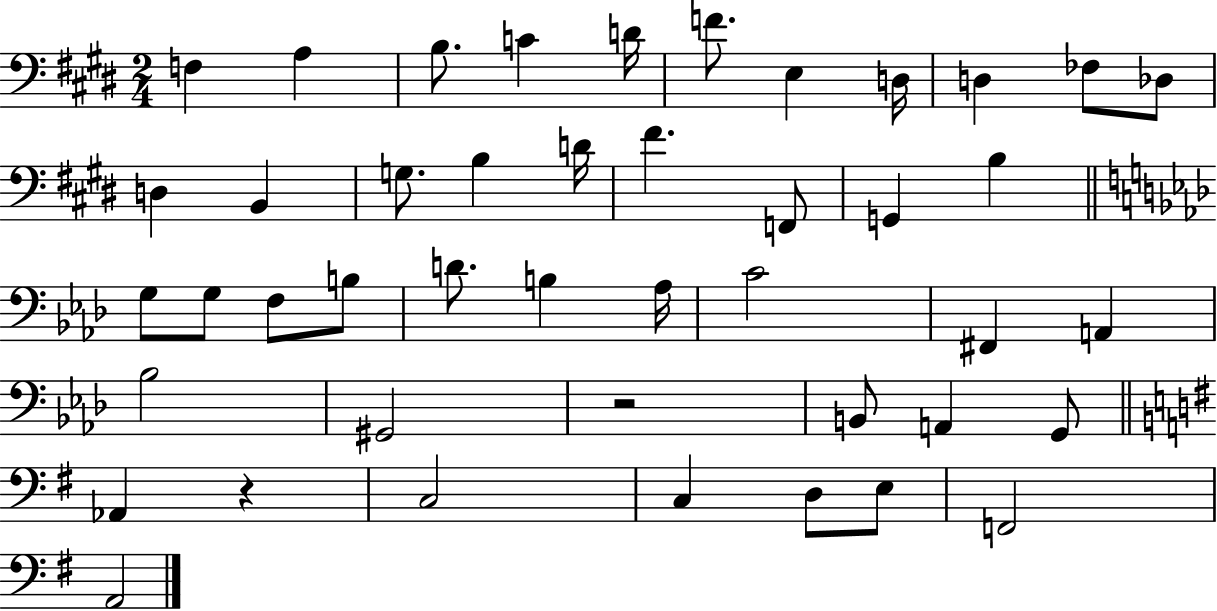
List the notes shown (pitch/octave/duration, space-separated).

F3/q A3/q B3/e. C4/q D4/s F4/e. E3/q D3/s D3/q Fb3/e Db3/e D3/q B2/q G3/e. B3/q D4/s F#4/q. F2/e G2/q B3/q G3/e G3/e F3/e B3/e D4/e. B3/q Ab3/s C4/h F#2/q A2/q Bb3/h G#2/h R/h B2/e A2/q G2/e Ab2/q R/q C3/h C3/q D3/e E3/e F2/h A2/h